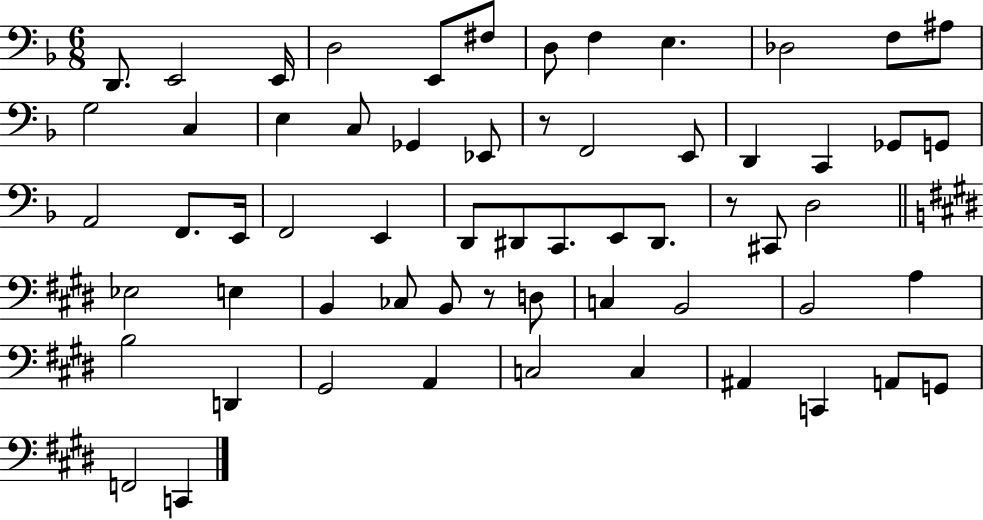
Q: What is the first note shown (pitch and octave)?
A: D2